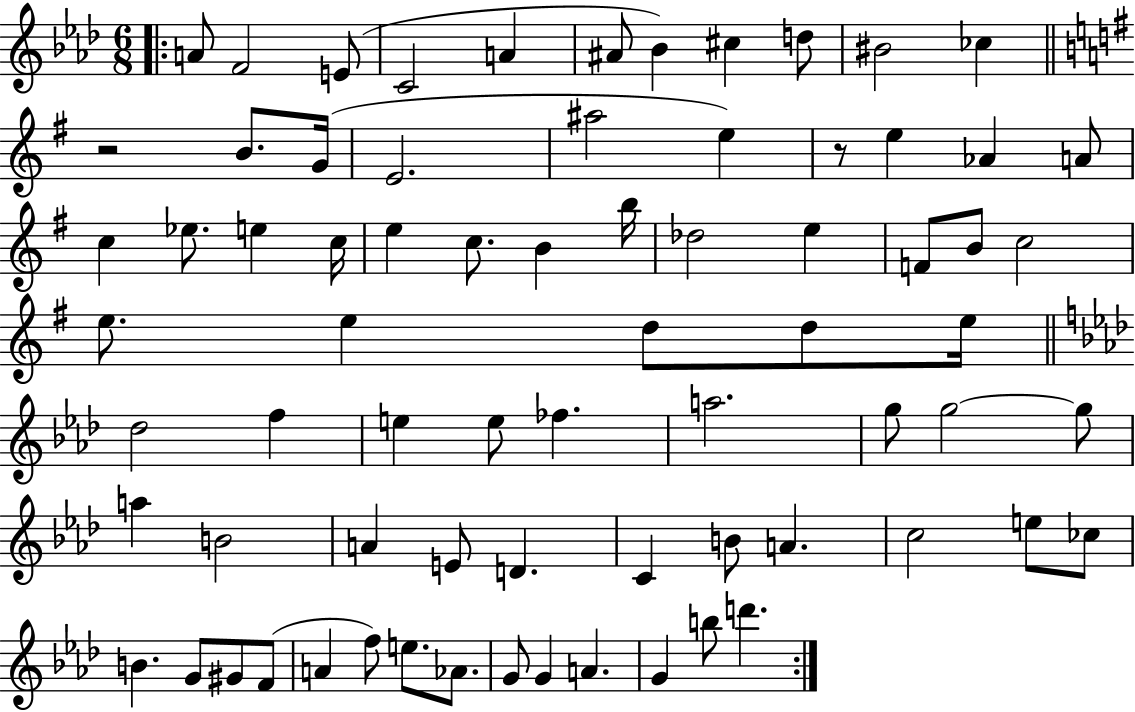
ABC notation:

X:1
T:
M:6/8
L:1/8
K:Ab
|: =A F4 (=E | C4 =A2 | ^A B2) ^c2 =d | ^B4 _c2 ||
K:G
z4 B3/2 (G/2 | E6 | ^a4 e2) | z e2 _A2 =A |
c2 _e3/2 =e2 c/2 | e2 c3/2 B2 b/2 | _d4 e2 | =F B c4 |
e3/2 e2 d d e/2 ||
K:Fm
d4 f2 | =e2 =e _f3 | =a6 | g g4- g |
=a2 =B4 | =A2 =E =D3 | C2 =B =A3 | c4 =e _c |
=B3 G ^G (F | =A2 f) =e3/2 _A3/2 | G G2 =A3 | G2 =b =d'3 :|